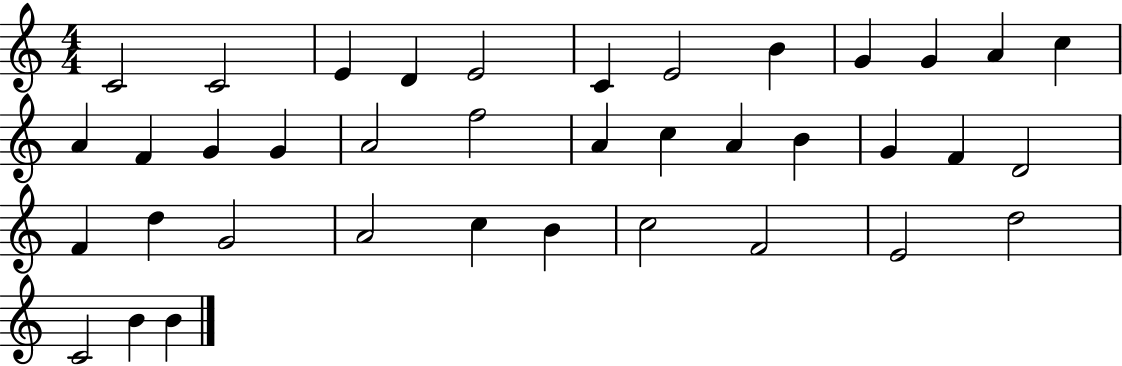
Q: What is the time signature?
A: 4/4